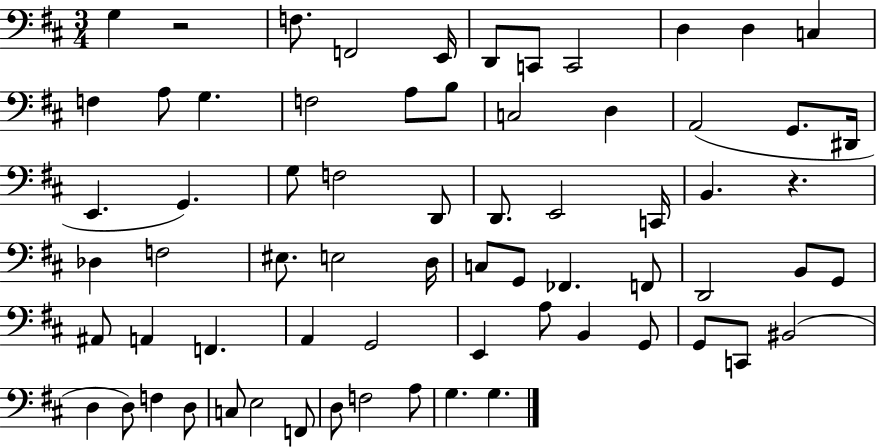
G3/q R/h F3/e. F2/h E2/s D2/e C2/e C2/h D3/q D3/q C3/q F3/q A3/e G3/q. F3/h A3/e B3/e C3/h D3/q A2/h G2/e. D#2/s E2/q. G2/q. G3/e F3/h D2/e D2/e. E2/h C2/s B2/q. R/q. Db3/q F3/h E#3/e. E3/h D3/s C3/e G2/e Fb2/q. F2/e D2/h B2/e G2/e A#2/e A2/q F2/q. A2/q G2/h E2/q A3/e B2/q G2/e G2/e C2/e B#2/h D3/q D3/e F3/q D3/e C3/e E3/h F2/e D3/e F3/h A3/e G3/q. G3/q.